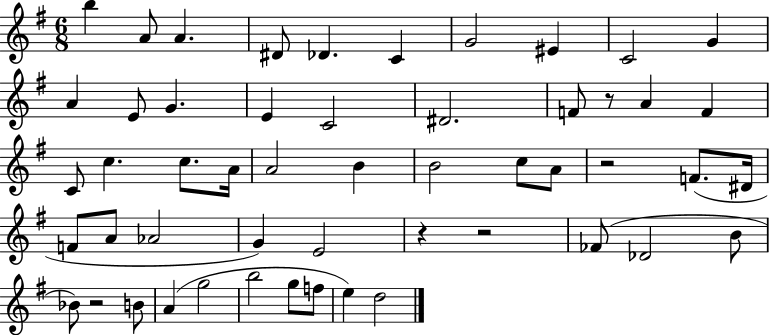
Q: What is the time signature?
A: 6/8